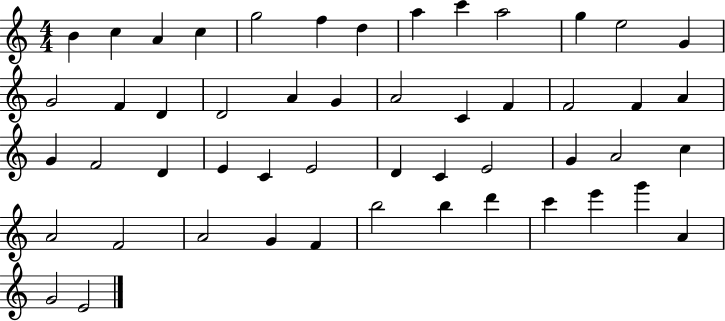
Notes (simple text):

B4/q C5/q A4/q C5/q G5/h F5/q D5/q A5/q C6/q A5/h G5/q E5/h G4/q G4/h F4/q D4/q D4/h A4/q G4/q A4/h C4/q F4/q F4/h F4/q A4/q G4/q F4/h D4/q E4/q C4/q E4/h D4/q C4/q E4/h G4/q A4/h C5/q A4/h F4/h A4/h G4/q F4/q B5/h B5/q D6/q C6/q E6/q G6/q A4/q G4/h E4/h